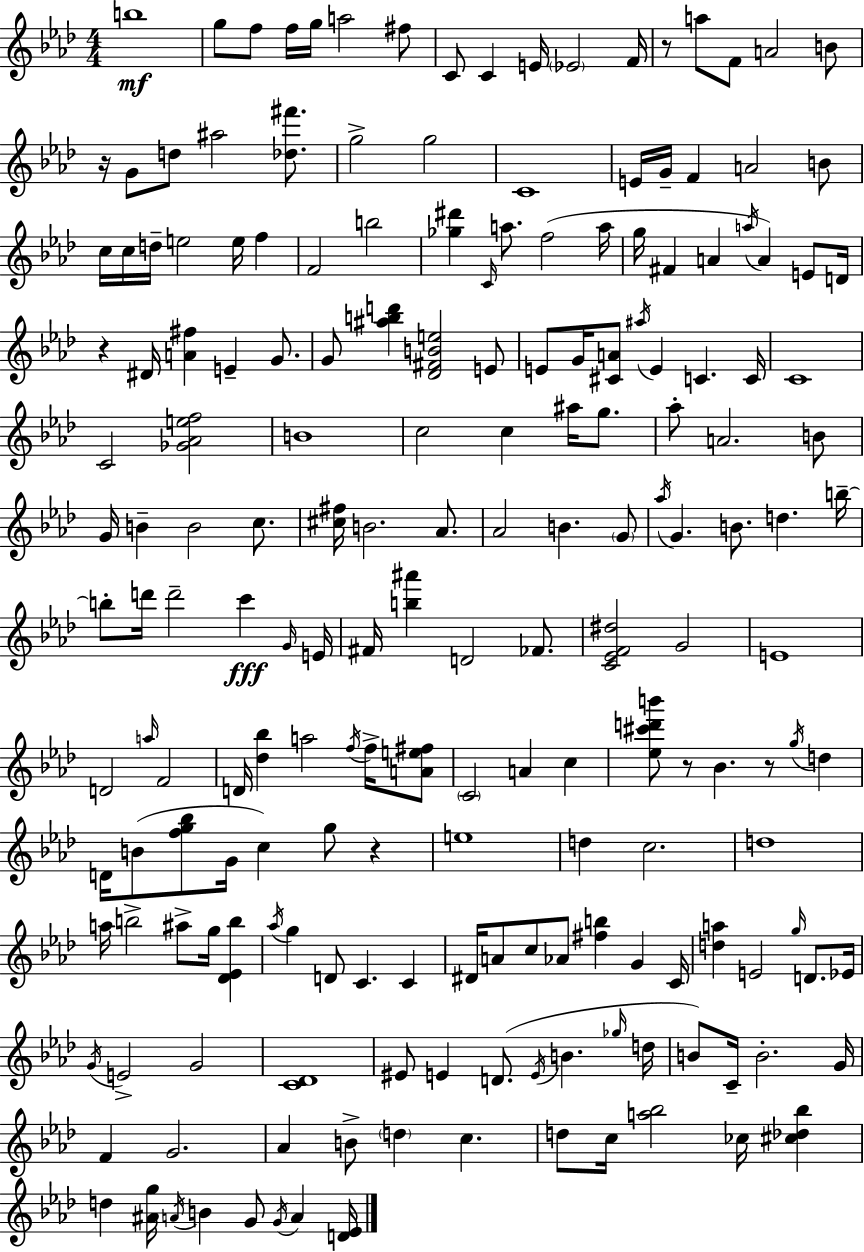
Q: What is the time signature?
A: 4/4